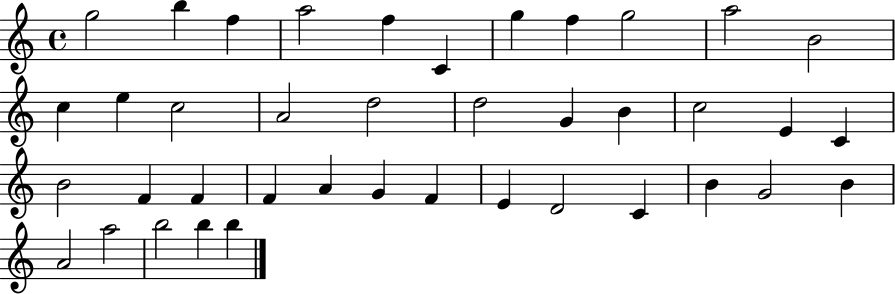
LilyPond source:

{
  \clef treble
  \time 4/4
  \defaultTimeSignature
  \key c \major
  g''2 b''4 f''4 | a''2 f''4 c'4 | g''4 f''4 g''2 | a''2 b'2 | \break c''4 e''4 c''2 | a'2 d''2 | d''2 g'4 b'4 | c''2 e'4 c'4 | \break b'2 f'4 f'4 | f'4 a'4 g'4 f'4 | e'4 d'2 c'4 | b'4 g'2 b'4 | \break a'2 a''2 | b''2 b''4 b''4 | \bar "|."
}